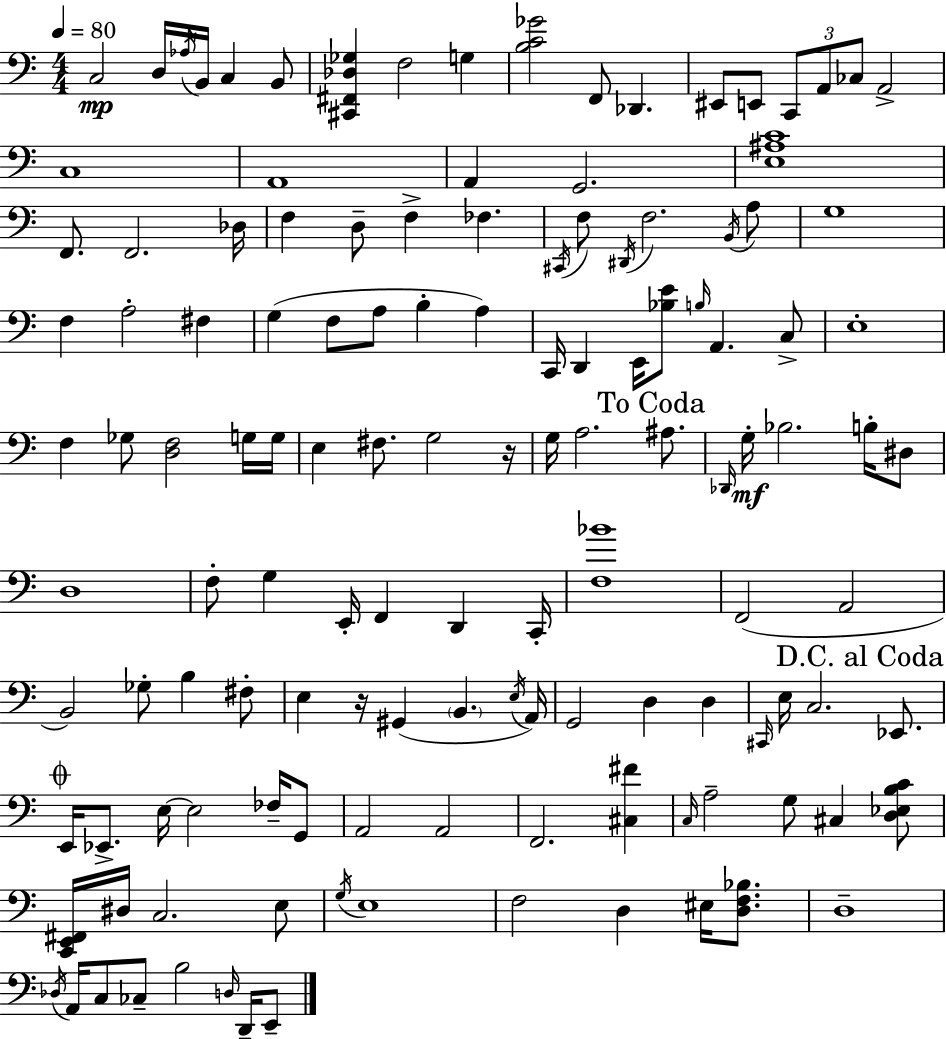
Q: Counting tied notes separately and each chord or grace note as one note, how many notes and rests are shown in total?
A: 131